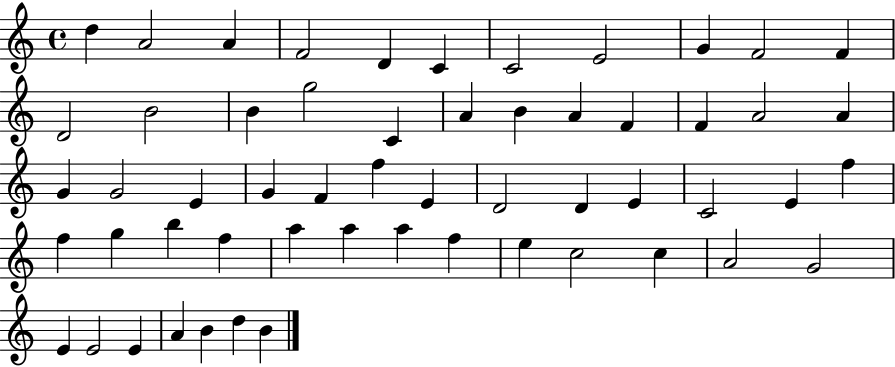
X:1
T:
M:C
L:1/8
K:C
d2 A4 A2 | F4 D2 C2 | C4 E4 | G2 F4 F2 |
D4 B4 | B2 g4 C2 | A2 B2 A2 F2 | F2 A4 A2 |
G2 G4 E2 | G2 F2 f2 E2 | D4 D2 E2 | C4 E2 f2 |
f2 g2 b2 f2 | a2 a2 a2 f2 | e2 c4 c2 | A4 G4 |
E2 E4 E2 | A2 B2 d2 B2 |]